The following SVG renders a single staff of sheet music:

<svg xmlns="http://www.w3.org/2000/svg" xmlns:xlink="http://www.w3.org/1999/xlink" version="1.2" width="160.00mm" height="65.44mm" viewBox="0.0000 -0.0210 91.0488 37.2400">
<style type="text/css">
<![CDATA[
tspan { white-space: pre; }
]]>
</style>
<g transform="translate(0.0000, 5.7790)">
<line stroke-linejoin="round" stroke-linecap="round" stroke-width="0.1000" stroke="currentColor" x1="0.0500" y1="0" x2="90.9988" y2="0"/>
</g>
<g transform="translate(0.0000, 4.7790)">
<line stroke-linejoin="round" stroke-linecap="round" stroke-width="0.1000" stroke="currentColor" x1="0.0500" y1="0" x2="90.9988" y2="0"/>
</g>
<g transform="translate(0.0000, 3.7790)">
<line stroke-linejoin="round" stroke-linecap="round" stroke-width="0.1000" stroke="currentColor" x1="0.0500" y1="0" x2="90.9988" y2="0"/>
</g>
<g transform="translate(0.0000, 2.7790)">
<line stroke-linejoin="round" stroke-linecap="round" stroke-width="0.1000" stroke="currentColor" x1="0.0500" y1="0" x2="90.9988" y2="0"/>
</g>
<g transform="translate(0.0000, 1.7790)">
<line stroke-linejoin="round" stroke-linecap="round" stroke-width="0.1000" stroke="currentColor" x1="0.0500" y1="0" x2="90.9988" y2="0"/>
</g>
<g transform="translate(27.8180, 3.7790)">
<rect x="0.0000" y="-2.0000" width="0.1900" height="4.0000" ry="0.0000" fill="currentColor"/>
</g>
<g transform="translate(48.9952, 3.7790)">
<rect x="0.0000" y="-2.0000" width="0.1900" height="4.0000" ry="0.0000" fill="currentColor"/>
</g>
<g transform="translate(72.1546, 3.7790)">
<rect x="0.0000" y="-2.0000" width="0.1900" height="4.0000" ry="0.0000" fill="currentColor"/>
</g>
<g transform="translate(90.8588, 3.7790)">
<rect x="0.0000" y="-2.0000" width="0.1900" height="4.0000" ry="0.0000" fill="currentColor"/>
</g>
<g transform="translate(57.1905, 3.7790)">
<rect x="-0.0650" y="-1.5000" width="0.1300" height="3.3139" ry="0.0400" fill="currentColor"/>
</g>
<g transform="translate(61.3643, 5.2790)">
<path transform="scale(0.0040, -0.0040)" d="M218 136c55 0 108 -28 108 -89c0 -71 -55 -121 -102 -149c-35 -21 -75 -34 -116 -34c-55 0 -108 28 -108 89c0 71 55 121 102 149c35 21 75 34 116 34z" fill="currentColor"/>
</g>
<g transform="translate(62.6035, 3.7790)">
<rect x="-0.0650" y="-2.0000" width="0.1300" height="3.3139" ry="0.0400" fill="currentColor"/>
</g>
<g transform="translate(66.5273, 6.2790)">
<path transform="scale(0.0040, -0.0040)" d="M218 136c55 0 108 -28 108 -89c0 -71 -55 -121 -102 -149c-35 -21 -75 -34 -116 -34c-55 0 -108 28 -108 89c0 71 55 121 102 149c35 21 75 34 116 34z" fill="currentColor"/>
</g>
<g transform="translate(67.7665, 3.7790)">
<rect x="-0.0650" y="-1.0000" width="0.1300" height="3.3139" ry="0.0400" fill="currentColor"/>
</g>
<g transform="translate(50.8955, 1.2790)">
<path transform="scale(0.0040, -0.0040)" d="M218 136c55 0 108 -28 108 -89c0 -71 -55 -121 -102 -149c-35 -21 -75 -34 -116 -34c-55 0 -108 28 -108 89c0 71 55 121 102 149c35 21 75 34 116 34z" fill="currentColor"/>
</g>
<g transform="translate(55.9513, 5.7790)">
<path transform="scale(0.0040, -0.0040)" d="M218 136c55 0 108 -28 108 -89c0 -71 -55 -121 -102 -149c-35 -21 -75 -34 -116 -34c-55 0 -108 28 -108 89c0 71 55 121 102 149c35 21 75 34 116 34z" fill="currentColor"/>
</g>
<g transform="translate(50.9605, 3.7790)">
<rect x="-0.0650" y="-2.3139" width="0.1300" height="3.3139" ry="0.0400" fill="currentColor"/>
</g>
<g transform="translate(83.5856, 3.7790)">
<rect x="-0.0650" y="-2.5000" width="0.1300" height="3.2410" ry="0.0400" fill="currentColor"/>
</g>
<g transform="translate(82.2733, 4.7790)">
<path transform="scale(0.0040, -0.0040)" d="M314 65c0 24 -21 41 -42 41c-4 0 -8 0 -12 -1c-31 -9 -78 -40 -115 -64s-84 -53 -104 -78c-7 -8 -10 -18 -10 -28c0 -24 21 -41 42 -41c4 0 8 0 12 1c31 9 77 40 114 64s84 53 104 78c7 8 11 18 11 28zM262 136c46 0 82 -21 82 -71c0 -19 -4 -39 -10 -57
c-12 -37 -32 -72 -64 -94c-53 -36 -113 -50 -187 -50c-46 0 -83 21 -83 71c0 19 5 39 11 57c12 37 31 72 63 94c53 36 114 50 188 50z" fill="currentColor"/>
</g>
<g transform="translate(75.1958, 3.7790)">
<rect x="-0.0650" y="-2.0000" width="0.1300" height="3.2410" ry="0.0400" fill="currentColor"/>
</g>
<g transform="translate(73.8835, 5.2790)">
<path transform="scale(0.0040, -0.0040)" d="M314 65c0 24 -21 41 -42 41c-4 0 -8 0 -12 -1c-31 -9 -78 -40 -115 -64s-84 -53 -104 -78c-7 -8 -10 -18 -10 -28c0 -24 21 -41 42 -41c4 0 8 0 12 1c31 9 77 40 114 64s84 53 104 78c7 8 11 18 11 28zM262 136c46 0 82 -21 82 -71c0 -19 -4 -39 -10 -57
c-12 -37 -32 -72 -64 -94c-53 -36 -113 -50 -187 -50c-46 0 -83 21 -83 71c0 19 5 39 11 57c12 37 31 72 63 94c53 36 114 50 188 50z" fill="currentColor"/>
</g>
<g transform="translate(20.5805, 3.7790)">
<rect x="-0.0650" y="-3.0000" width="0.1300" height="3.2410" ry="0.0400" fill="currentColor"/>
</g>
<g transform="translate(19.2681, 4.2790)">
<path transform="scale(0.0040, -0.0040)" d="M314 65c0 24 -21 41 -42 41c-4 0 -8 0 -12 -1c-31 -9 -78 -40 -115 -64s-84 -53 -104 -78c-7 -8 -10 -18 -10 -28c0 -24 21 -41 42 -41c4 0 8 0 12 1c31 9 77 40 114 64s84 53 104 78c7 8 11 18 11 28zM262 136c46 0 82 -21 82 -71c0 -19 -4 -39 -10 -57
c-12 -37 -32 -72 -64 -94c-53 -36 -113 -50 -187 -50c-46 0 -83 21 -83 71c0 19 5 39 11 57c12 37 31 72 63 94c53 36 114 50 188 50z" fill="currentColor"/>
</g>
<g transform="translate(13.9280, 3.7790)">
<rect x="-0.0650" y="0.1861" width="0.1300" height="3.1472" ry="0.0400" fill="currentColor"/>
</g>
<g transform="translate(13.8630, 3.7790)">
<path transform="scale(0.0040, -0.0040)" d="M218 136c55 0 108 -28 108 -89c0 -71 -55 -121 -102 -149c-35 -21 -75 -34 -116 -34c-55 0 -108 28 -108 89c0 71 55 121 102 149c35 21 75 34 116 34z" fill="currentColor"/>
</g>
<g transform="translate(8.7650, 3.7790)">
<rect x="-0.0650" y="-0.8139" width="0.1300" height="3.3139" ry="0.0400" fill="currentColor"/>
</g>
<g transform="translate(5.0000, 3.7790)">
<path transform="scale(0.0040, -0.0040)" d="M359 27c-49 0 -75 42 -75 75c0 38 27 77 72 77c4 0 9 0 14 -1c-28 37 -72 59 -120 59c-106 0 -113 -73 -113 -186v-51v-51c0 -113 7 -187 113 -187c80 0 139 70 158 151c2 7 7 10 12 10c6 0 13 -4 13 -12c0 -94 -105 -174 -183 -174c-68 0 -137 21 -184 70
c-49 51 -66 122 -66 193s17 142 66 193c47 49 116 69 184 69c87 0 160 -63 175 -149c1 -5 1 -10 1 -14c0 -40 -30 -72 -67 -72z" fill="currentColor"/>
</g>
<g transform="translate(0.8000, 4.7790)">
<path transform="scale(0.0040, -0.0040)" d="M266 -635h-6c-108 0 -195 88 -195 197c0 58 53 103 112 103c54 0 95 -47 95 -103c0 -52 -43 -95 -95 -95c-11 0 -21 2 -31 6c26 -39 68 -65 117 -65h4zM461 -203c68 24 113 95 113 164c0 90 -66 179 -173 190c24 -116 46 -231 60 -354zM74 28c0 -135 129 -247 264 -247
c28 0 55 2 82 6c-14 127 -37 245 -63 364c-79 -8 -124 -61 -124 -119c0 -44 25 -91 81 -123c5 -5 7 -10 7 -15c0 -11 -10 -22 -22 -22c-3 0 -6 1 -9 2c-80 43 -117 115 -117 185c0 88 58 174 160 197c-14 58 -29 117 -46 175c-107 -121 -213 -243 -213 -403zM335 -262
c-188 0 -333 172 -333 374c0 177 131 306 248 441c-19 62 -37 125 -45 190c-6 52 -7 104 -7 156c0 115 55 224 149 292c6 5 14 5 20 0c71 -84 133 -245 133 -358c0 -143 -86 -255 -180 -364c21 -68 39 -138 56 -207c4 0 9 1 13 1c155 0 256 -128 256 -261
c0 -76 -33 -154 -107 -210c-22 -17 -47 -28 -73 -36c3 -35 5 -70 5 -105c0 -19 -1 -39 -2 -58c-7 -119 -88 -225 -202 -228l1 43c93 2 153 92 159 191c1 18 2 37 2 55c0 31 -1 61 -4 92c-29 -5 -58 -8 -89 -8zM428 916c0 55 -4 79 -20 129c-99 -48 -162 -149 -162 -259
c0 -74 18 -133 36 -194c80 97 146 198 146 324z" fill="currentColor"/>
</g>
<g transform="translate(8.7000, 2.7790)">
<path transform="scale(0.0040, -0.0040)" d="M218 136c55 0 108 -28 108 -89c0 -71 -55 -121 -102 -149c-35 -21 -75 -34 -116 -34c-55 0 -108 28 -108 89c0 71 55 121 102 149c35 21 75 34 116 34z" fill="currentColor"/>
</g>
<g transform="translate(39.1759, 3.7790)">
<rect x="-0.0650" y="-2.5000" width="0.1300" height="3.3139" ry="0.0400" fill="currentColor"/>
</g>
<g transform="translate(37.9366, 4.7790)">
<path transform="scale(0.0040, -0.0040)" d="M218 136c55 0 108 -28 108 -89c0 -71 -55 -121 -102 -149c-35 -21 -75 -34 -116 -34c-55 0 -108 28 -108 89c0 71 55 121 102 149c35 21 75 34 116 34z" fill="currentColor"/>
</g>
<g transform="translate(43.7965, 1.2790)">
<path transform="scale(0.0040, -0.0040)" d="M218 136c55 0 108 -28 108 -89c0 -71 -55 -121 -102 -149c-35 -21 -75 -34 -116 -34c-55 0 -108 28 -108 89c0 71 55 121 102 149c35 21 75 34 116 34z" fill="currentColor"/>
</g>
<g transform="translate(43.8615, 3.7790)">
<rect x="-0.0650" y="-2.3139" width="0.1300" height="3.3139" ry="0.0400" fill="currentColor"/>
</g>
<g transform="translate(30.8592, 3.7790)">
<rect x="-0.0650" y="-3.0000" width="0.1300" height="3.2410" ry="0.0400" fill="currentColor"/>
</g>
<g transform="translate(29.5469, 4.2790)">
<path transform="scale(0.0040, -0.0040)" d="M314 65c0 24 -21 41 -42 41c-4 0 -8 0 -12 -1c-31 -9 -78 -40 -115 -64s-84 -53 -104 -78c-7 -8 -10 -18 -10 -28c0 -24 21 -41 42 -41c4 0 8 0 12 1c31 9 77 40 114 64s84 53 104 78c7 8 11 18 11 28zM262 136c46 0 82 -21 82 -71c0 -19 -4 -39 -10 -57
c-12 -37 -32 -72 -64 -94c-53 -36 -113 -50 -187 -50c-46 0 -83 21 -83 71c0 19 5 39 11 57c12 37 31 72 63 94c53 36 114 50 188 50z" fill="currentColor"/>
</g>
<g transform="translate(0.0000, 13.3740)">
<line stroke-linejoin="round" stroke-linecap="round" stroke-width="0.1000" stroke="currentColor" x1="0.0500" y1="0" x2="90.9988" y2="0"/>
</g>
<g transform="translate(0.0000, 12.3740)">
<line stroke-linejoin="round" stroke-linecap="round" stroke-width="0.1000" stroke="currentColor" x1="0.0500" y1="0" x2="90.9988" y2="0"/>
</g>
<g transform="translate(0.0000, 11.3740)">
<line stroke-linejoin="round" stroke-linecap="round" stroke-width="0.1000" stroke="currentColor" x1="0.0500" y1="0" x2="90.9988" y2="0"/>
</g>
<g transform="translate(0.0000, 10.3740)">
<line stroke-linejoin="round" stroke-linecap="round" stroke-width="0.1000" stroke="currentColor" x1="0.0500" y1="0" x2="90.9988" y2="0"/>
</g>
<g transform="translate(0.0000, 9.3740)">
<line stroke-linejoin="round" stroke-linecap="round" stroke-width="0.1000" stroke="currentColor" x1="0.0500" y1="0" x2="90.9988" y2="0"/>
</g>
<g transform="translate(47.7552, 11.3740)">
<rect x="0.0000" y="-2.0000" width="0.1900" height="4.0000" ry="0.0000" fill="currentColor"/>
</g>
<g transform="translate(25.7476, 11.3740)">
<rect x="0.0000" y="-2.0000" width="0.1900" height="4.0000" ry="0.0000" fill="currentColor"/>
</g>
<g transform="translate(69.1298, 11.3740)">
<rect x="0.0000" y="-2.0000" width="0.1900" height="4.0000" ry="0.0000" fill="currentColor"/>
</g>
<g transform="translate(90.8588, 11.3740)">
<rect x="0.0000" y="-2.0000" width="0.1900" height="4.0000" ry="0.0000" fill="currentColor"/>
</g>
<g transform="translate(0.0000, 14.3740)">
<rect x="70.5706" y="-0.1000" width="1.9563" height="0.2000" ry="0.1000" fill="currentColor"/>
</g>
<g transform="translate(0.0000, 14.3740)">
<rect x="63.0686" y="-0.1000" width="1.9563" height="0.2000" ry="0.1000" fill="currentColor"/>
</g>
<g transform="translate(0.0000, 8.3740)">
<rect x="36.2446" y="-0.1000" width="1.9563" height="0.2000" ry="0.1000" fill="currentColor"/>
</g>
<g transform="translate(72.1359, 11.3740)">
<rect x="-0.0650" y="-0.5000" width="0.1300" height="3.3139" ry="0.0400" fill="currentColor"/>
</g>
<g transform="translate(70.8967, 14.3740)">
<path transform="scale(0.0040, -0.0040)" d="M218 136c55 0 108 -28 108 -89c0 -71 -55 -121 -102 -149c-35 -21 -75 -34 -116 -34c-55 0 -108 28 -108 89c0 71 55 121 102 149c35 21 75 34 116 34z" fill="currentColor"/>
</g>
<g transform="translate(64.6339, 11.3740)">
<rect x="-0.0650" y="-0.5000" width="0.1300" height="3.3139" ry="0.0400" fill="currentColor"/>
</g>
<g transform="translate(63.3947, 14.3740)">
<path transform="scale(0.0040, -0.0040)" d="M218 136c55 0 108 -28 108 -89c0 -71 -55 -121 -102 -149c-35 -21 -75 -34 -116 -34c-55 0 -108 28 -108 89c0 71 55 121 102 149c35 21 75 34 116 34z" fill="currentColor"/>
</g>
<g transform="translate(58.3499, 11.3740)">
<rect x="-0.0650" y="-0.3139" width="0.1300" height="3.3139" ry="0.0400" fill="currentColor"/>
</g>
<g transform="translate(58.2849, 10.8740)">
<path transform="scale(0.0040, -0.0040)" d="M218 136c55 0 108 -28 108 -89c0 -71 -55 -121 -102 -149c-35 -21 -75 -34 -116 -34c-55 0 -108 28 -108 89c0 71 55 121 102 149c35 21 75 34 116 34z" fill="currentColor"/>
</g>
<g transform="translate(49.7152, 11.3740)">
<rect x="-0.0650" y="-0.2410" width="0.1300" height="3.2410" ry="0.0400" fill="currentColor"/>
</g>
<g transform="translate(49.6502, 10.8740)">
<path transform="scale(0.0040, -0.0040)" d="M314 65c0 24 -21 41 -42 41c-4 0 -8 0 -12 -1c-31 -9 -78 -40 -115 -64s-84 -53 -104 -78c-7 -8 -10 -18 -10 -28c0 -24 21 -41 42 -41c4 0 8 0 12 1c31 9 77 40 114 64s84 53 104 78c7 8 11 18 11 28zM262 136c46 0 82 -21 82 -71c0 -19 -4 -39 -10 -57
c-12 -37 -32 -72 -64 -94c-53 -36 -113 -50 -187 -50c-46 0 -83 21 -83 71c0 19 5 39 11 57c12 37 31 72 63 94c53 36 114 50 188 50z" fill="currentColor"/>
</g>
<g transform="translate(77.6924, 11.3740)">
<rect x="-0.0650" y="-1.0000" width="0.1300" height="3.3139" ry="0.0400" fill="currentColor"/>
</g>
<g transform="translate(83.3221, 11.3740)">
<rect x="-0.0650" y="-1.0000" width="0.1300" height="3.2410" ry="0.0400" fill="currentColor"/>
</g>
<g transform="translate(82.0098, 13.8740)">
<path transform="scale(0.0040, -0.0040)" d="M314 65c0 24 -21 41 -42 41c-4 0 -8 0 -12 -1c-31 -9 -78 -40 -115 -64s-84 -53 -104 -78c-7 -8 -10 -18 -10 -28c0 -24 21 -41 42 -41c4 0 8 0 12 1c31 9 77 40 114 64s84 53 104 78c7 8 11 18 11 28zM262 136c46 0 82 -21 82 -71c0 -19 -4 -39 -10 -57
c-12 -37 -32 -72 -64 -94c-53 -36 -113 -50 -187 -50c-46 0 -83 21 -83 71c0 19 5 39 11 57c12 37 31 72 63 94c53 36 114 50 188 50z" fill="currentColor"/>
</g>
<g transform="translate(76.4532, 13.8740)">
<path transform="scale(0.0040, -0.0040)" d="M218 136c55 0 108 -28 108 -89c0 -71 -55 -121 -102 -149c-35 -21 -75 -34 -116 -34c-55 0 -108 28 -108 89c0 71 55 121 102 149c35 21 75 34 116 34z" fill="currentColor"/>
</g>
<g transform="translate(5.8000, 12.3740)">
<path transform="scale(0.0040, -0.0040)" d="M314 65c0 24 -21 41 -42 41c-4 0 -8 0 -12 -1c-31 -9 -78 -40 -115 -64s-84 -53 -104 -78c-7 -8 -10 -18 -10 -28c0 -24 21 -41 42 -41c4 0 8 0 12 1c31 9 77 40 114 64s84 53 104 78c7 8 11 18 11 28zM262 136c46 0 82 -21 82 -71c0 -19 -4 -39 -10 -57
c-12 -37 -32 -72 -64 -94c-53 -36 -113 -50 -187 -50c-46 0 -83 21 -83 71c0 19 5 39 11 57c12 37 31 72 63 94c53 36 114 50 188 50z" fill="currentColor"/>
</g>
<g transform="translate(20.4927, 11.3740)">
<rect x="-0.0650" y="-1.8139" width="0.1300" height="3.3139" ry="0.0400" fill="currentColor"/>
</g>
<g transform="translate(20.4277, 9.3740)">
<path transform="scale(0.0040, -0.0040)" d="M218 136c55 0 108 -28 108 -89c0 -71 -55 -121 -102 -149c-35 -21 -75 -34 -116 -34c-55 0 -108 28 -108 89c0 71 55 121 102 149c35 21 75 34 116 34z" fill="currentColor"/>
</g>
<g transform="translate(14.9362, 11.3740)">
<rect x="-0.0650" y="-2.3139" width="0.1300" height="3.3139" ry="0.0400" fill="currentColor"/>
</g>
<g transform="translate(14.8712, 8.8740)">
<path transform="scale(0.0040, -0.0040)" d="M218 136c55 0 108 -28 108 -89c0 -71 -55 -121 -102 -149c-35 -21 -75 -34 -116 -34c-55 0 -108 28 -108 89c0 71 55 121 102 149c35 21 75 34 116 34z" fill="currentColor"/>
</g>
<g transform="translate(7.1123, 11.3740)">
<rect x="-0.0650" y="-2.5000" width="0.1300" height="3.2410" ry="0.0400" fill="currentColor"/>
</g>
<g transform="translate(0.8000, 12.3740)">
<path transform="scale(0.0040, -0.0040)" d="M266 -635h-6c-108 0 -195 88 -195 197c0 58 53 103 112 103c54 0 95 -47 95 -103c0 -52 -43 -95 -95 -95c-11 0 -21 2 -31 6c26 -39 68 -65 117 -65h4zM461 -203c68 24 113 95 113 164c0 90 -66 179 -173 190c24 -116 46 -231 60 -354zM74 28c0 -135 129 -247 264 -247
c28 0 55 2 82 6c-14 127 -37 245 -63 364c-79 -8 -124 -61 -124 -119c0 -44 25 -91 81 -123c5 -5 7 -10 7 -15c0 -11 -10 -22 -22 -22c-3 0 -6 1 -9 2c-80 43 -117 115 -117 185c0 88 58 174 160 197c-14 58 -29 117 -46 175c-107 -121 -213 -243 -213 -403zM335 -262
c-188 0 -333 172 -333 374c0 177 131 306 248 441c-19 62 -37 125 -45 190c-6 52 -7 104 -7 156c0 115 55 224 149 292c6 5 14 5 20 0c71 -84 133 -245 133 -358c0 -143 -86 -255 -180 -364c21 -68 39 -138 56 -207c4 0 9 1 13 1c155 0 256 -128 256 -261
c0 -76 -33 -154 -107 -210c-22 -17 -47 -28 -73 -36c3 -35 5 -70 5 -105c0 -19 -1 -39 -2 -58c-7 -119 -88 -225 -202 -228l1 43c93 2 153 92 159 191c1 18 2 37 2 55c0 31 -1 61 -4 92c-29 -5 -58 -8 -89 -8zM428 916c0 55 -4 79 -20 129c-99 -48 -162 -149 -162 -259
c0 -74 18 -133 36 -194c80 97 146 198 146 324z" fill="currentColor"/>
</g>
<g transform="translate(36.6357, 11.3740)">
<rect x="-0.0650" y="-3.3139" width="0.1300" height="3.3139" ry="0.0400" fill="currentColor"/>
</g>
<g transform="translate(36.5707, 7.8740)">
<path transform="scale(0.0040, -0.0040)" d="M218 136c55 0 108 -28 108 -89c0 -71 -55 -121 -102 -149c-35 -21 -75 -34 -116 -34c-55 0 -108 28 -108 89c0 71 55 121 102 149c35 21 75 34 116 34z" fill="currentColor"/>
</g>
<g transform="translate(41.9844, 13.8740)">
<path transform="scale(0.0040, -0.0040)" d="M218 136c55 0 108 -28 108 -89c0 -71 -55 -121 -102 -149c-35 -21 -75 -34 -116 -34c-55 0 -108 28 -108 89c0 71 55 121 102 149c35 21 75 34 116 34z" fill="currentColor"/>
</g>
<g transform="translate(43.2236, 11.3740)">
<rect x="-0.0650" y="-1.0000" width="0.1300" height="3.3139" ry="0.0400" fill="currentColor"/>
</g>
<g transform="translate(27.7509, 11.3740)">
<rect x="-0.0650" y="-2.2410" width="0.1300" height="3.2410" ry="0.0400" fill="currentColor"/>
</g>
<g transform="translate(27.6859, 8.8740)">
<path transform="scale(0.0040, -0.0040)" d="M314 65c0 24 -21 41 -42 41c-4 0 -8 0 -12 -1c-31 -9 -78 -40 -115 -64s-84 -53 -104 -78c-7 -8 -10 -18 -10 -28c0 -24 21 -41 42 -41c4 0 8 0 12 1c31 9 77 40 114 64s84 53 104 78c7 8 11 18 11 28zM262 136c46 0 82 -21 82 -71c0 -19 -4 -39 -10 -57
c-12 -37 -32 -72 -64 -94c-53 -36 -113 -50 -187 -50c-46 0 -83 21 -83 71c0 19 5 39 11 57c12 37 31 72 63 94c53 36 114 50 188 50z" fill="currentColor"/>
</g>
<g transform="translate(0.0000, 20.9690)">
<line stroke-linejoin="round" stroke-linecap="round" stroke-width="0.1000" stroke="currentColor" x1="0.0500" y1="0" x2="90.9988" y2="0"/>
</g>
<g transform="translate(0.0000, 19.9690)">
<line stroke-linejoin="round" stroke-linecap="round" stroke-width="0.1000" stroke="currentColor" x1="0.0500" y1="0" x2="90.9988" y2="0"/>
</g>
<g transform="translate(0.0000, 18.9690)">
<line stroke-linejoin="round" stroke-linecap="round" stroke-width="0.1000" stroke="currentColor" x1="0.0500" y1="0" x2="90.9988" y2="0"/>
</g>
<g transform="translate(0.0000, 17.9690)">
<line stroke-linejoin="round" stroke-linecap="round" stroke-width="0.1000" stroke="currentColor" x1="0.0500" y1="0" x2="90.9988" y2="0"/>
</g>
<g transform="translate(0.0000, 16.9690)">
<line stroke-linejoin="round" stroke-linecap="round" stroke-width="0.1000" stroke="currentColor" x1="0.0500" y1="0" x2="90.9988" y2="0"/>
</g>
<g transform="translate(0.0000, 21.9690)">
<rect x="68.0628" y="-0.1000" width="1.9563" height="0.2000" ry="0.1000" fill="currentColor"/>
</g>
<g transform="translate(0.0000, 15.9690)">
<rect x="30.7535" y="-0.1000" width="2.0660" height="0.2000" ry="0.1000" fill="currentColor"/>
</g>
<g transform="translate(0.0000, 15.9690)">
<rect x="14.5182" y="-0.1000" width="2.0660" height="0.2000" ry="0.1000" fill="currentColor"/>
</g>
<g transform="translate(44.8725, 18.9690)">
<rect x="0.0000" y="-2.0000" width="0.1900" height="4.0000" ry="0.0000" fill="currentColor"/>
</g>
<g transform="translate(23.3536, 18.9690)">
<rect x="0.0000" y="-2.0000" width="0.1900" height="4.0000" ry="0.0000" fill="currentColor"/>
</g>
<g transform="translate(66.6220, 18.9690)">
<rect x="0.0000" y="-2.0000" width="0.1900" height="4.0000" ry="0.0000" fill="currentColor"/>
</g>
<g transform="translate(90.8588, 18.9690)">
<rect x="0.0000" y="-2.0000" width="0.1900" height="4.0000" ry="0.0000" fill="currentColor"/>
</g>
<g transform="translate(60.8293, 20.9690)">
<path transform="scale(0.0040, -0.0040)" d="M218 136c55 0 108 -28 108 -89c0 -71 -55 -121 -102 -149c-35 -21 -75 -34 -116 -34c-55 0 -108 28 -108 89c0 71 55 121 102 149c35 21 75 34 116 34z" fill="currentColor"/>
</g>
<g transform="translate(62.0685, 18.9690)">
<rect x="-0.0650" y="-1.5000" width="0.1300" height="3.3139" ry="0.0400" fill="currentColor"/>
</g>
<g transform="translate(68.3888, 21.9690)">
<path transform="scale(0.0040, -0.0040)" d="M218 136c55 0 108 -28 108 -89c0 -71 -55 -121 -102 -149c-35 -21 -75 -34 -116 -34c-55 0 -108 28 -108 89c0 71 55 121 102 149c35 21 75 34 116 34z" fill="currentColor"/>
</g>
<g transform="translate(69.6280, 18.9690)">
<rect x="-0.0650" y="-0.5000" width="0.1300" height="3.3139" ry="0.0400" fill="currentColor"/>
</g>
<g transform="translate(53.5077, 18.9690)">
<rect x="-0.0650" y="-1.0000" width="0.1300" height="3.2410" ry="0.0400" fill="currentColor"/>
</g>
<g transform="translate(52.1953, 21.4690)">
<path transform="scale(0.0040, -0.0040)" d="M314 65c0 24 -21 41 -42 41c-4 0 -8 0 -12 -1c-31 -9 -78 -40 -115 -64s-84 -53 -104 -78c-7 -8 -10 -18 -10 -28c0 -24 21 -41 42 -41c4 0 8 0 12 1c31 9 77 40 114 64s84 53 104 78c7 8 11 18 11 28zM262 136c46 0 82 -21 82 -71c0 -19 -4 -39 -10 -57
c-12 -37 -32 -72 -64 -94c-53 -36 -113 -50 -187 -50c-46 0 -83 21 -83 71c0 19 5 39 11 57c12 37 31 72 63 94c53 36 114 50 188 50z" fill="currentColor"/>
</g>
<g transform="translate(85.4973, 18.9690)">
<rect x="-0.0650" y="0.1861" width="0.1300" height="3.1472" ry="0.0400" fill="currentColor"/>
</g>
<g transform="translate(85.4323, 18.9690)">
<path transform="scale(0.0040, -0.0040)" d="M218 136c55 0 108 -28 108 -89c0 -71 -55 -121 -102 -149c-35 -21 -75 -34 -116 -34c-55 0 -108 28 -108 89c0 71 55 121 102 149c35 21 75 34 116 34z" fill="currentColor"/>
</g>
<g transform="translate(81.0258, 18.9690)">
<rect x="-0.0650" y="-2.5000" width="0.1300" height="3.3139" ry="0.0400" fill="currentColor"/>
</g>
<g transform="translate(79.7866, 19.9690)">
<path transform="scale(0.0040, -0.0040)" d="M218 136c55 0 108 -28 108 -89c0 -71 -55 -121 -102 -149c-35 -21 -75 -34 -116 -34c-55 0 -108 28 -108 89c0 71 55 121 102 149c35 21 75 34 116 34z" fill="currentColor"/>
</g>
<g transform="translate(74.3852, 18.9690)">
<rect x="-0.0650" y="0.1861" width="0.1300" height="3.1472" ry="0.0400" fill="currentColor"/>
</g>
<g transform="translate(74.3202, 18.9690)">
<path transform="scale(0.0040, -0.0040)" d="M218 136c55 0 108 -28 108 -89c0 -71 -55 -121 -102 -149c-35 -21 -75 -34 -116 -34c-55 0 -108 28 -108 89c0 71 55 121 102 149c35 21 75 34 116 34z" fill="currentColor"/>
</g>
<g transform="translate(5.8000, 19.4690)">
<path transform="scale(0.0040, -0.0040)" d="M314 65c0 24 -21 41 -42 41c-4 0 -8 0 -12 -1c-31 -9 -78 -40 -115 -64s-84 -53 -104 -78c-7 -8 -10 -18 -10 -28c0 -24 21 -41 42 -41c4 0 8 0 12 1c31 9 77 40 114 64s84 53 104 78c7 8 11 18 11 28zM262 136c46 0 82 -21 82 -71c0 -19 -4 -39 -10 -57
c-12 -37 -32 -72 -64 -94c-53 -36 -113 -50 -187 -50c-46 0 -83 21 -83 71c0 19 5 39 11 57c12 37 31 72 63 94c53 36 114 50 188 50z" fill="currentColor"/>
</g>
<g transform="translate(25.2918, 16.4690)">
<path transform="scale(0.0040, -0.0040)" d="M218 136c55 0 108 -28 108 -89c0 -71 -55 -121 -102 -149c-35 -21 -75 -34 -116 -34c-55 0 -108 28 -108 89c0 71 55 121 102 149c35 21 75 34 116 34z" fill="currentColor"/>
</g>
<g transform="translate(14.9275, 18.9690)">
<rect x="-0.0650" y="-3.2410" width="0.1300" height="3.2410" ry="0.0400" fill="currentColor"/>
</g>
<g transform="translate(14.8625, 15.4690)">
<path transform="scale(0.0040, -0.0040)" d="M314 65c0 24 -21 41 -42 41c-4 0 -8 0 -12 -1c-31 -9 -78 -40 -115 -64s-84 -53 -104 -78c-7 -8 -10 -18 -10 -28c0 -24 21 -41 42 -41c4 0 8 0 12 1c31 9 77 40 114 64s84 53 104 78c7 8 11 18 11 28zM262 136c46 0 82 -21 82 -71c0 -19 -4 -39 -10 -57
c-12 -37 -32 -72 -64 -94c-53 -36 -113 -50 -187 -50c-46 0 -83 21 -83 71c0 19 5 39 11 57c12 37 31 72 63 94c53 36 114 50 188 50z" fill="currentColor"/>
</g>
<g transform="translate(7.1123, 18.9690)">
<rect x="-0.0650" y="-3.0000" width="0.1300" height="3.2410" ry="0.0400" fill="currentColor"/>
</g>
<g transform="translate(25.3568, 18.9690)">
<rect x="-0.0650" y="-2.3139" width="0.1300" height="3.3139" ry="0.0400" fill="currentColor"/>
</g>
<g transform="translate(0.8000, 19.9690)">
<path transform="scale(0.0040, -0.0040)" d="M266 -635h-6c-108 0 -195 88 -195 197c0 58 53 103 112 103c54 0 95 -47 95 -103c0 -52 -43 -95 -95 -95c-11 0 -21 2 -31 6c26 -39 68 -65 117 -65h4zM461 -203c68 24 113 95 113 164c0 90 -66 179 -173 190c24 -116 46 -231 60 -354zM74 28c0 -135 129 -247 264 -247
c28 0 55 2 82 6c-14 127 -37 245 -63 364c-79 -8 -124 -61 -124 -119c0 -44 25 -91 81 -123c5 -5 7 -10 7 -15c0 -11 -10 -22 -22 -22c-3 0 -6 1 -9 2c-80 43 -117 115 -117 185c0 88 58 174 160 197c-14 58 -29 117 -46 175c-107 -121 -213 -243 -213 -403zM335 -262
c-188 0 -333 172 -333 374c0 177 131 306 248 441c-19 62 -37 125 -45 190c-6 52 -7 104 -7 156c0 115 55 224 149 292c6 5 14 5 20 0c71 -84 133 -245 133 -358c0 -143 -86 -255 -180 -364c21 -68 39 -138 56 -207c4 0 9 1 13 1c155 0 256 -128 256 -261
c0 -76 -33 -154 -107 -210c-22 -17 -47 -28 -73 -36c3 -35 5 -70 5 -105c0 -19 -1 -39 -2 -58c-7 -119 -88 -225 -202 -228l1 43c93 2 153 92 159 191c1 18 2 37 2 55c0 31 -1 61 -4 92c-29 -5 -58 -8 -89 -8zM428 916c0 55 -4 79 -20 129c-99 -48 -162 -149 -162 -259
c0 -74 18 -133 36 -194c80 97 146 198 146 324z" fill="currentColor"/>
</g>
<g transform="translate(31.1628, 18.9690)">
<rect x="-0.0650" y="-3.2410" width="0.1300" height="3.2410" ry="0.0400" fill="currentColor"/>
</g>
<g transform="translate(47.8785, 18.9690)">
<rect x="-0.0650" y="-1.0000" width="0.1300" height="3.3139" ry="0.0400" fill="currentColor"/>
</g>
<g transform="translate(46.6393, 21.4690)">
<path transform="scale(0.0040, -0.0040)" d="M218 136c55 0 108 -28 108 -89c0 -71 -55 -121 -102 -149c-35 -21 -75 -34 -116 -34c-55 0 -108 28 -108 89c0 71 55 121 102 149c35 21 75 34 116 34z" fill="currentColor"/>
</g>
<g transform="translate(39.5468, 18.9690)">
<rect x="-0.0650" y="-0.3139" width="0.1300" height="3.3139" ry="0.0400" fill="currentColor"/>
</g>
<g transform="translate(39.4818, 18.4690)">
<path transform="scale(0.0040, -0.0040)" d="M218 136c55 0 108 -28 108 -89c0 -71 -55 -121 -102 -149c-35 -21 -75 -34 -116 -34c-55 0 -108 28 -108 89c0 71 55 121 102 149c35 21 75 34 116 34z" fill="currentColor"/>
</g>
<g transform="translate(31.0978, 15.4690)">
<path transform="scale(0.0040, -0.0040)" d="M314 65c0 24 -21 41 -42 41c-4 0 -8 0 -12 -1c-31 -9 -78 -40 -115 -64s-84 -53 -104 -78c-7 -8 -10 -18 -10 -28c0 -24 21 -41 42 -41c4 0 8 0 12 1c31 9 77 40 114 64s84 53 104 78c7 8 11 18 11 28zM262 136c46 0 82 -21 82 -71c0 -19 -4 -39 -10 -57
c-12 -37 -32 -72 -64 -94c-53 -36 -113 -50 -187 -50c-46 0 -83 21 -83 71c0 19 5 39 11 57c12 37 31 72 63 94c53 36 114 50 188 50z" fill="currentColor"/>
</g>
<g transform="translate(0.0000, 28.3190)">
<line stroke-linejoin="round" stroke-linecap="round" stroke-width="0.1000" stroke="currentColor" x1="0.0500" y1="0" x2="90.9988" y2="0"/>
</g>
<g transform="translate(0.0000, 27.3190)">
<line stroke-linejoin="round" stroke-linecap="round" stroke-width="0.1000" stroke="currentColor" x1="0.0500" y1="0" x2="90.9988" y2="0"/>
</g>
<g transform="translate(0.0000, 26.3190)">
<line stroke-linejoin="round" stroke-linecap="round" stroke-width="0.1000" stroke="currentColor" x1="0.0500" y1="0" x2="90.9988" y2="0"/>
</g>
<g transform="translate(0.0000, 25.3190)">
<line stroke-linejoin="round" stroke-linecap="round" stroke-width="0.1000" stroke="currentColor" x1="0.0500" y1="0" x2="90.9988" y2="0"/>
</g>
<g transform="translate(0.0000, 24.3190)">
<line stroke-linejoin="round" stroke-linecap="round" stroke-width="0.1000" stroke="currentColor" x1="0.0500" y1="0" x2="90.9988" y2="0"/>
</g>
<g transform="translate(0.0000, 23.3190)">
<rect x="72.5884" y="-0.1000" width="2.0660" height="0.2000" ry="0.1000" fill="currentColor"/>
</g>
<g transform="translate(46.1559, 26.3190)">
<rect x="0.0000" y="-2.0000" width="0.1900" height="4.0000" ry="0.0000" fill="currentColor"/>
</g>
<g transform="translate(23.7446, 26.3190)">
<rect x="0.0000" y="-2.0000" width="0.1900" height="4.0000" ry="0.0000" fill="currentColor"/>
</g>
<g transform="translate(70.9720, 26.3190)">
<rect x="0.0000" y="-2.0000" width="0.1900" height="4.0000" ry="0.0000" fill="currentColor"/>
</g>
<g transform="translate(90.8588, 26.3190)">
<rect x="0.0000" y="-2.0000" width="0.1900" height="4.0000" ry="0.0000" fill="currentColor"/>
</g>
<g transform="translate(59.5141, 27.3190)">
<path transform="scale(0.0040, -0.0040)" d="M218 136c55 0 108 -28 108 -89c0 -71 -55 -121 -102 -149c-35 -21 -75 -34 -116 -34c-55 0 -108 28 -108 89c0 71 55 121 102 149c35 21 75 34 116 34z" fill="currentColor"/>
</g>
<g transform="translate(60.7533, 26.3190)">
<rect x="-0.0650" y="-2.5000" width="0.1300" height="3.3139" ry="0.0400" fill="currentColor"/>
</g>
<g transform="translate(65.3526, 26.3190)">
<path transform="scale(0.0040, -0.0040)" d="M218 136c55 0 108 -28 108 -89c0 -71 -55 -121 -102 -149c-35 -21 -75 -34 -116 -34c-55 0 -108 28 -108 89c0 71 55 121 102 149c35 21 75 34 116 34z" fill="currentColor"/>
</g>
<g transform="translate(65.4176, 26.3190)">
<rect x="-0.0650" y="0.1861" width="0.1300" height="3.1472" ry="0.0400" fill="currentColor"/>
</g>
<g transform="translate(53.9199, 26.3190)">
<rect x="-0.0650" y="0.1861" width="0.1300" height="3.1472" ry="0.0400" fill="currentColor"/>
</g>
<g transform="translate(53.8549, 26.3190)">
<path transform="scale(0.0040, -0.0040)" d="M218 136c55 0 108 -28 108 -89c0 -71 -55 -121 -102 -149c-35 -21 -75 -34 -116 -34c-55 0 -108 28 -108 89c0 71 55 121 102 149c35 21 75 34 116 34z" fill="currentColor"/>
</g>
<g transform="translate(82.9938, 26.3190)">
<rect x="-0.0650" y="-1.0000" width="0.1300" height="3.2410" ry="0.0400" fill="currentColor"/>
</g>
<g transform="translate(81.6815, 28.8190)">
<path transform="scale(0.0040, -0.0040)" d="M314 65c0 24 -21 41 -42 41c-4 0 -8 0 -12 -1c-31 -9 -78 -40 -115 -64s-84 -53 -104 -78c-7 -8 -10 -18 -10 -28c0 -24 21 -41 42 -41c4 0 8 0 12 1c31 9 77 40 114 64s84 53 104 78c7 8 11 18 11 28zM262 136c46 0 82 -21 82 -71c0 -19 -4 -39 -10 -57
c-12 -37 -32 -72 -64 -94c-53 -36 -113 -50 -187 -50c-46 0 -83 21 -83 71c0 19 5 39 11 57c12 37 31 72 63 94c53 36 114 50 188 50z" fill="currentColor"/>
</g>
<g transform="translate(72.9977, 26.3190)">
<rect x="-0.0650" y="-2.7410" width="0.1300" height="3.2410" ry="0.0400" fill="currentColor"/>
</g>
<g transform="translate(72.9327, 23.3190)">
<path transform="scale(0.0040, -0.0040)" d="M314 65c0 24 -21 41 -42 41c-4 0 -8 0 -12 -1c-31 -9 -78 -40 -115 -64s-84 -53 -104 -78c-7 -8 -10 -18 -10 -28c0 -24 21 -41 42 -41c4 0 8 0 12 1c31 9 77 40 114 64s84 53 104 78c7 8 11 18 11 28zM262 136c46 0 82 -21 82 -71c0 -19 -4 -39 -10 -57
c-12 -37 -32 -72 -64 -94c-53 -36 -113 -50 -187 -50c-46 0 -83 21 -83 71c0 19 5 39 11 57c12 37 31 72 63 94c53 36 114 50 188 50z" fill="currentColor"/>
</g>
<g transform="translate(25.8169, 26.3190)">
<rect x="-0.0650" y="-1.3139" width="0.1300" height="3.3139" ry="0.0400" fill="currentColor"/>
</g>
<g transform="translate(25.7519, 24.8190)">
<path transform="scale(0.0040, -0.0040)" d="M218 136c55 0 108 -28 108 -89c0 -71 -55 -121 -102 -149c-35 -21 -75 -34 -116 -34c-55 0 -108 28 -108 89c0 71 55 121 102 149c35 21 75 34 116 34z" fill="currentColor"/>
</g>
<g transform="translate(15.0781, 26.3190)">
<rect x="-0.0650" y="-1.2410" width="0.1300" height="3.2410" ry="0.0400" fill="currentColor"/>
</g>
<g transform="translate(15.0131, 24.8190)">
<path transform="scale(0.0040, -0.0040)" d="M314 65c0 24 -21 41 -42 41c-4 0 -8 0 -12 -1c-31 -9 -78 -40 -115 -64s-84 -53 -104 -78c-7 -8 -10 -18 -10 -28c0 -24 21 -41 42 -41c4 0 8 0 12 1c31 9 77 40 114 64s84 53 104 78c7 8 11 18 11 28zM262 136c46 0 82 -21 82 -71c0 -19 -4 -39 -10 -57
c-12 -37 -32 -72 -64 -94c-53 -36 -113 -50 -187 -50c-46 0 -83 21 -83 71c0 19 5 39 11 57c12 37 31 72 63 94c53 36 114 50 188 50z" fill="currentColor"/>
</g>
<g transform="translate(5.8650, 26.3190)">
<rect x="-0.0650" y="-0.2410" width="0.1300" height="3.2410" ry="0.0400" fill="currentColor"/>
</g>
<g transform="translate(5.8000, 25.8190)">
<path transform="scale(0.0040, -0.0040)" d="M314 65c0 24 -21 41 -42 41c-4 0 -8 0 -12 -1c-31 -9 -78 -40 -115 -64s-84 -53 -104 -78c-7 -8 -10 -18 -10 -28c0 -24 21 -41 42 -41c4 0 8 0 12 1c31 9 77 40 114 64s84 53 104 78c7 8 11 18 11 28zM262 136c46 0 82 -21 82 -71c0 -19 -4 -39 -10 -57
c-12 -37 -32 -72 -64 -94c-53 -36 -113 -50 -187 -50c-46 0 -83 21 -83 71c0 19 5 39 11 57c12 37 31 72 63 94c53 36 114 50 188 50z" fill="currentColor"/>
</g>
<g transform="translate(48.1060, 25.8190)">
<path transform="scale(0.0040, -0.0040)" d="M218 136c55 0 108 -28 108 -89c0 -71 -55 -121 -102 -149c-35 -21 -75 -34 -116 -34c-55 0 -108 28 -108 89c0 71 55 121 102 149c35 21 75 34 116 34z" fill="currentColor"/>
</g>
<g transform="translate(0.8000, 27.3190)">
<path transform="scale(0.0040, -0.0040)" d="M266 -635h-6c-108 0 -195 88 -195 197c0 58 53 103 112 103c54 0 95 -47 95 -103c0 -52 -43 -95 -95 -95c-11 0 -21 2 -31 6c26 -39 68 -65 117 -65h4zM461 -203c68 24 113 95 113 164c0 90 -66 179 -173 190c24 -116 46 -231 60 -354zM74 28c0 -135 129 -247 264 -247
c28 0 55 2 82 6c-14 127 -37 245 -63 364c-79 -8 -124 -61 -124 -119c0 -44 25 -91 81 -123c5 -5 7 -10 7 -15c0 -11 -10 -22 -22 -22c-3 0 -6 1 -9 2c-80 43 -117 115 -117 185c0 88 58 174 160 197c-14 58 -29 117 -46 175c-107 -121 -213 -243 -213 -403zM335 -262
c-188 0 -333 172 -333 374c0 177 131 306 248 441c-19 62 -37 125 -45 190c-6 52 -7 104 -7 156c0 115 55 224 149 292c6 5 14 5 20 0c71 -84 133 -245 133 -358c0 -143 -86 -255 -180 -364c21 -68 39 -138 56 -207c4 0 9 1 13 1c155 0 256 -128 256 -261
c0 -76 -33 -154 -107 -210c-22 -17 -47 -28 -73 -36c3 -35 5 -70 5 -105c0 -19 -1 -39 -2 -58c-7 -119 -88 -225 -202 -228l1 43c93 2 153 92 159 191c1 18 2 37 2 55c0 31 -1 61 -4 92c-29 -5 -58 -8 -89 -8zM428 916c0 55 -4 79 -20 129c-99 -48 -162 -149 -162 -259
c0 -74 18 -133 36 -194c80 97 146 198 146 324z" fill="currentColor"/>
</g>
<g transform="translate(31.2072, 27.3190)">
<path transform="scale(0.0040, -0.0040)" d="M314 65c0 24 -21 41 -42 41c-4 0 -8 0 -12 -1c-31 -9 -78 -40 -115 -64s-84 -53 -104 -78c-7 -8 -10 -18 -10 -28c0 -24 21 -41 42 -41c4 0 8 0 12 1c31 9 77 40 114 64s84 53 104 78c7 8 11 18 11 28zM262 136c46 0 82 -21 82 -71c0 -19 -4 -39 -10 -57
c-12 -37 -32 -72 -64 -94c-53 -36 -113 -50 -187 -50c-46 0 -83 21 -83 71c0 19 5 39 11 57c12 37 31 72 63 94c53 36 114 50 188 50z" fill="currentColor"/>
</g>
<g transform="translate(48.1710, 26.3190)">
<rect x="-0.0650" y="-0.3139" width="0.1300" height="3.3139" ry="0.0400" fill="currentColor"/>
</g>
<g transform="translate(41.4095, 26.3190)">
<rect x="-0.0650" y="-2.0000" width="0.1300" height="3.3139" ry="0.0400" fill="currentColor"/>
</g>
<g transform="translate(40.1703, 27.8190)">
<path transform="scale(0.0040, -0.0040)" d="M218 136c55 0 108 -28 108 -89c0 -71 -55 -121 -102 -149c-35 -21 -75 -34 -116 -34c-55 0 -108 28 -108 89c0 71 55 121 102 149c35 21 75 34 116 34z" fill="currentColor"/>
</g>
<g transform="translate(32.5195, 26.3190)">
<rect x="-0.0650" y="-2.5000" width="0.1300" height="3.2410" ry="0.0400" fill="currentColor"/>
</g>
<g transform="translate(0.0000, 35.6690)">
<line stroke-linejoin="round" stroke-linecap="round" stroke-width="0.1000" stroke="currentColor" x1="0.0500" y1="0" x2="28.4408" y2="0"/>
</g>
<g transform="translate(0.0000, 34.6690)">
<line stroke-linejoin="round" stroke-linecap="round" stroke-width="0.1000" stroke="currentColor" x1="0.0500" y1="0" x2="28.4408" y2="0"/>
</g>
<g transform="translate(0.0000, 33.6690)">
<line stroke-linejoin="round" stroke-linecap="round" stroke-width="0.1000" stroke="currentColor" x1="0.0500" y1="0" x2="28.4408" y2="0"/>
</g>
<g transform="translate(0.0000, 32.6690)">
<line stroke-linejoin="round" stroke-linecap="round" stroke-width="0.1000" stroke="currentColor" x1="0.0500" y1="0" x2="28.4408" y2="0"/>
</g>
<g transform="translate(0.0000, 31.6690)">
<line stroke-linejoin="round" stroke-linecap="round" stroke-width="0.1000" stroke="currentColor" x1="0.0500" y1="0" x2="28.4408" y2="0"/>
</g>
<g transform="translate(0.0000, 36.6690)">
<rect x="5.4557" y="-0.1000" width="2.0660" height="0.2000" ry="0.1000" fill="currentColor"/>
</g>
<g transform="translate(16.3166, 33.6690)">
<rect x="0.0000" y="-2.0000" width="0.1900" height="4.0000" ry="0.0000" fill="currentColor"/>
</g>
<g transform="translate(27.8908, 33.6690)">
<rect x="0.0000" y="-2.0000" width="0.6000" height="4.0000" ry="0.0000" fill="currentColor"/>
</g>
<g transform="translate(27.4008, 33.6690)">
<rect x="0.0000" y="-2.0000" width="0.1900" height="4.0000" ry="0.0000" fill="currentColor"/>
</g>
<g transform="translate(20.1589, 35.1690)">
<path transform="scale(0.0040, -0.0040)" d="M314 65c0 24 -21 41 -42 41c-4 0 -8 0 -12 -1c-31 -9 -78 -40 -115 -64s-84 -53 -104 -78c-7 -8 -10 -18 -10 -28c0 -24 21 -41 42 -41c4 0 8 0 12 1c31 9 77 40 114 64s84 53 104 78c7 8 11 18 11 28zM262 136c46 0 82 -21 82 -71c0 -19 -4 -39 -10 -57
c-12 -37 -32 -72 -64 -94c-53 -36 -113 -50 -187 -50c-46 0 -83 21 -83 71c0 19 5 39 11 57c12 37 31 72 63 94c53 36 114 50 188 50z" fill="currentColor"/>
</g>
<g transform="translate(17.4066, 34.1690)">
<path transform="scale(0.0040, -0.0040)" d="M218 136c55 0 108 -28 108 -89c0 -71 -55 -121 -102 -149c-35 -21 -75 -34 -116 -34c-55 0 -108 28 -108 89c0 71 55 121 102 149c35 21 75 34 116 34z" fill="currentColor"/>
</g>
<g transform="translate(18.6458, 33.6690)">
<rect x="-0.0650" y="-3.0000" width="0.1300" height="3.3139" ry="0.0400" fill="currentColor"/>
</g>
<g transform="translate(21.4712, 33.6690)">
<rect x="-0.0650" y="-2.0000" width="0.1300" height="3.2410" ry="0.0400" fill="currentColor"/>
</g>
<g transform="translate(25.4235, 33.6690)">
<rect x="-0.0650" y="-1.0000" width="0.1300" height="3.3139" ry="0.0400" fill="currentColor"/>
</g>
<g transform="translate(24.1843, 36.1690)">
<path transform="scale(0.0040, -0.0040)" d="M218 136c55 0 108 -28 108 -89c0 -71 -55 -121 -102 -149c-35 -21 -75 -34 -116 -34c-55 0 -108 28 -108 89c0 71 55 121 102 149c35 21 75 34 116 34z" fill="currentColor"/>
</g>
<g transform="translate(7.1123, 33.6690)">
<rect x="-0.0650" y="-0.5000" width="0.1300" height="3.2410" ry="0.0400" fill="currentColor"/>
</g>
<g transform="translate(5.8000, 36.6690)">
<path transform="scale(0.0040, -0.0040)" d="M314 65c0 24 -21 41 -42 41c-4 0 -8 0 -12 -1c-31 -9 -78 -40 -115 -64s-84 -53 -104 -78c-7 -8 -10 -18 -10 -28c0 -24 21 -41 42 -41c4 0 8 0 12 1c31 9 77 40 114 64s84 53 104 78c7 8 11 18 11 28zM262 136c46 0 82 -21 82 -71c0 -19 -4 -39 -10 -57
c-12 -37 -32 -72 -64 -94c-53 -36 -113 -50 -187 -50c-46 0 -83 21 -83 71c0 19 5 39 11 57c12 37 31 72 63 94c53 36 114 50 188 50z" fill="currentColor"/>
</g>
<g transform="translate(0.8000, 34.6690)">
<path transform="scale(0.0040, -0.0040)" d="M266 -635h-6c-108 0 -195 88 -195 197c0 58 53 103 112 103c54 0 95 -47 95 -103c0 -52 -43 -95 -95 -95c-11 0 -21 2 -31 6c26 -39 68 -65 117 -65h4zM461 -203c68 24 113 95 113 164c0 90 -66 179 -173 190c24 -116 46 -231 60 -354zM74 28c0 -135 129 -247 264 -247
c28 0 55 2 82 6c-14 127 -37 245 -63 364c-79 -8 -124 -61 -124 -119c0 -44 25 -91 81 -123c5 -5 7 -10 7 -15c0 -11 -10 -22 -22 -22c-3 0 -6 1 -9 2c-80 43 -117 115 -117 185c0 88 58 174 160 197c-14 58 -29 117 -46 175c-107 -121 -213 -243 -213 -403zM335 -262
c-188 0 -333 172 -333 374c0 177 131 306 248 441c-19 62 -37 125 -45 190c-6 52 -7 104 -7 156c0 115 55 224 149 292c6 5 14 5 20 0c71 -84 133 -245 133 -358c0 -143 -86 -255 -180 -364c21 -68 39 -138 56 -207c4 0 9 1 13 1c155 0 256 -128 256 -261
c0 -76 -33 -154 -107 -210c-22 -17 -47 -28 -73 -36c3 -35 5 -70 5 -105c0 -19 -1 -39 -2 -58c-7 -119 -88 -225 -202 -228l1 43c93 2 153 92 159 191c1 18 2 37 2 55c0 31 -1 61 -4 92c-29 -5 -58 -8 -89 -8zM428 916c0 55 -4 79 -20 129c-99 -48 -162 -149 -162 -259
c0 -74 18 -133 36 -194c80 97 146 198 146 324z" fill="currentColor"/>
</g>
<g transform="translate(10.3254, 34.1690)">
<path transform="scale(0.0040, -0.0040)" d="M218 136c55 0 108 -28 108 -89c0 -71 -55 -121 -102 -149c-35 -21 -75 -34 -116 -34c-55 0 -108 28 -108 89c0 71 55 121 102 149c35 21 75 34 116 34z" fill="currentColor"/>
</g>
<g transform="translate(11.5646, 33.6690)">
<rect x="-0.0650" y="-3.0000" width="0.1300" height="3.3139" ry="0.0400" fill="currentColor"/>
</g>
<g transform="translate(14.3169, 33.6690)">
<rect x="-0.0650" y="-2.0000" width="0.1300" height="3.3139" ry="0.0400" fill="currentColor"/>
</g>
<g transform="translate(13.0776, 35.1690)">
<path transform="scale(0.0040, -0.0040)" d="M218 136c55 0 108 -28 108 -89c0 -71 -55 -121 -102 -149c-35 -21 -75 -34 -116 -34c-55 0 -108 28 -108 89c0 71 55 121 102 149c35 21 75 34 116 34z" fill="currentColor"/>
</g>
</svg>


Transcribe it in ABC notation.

X:1
T:
M:C
L:1/8
K:C
d2 B2 A4 | A4 G2 g2 | g2 E2 F2 D2 | F4 G4 |
G4 g2 f2 | g4 b2 D2 | c4 c2 C2 | C2 D2 D4 |
A4 b4 | g2 b4 c2 | D2 D4 E2 | C2 B2 G2 B2 |
c4 e4 | e2 G4 F2 | c2 B2 G2 B2 | a4 D4 |
C4 A2 F2 | A2 F4 D2 |]